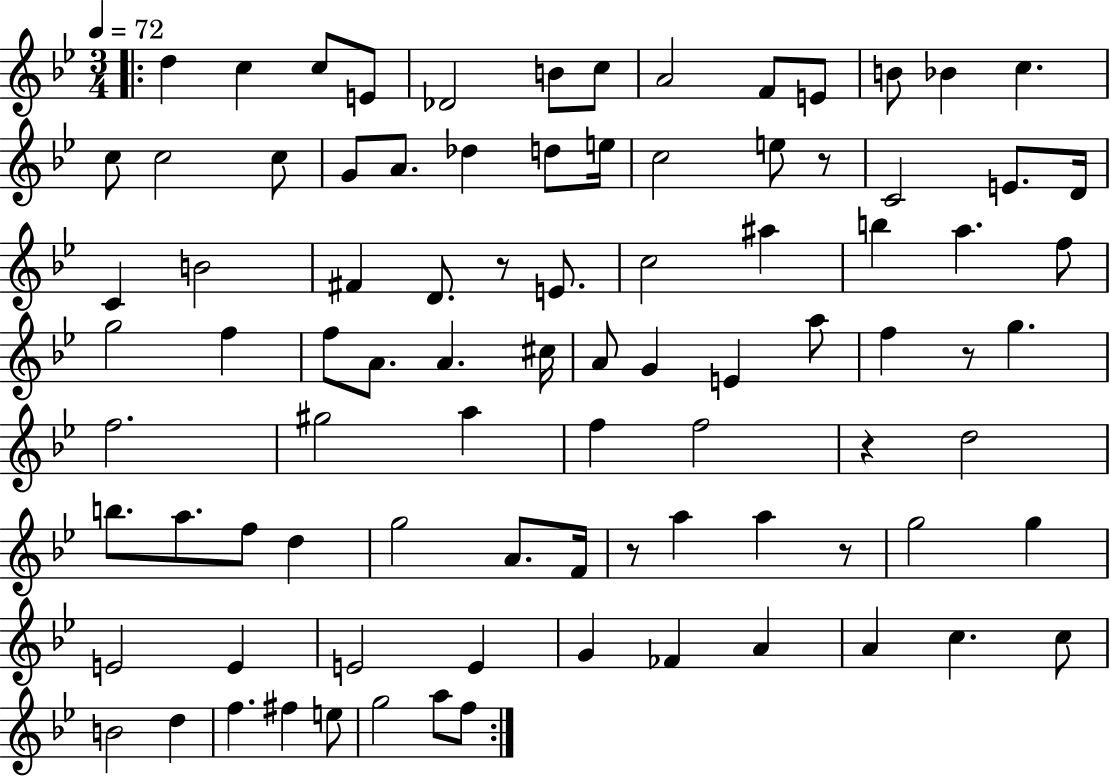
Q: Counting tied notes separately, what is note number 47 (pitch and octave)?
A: F5